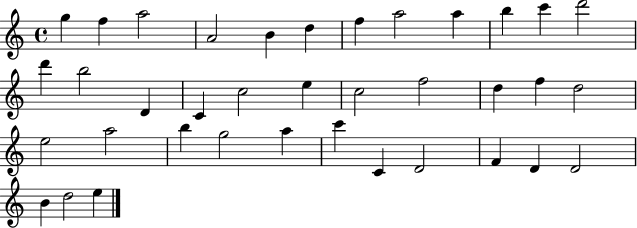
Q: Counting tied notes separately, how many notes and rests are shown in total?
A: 37